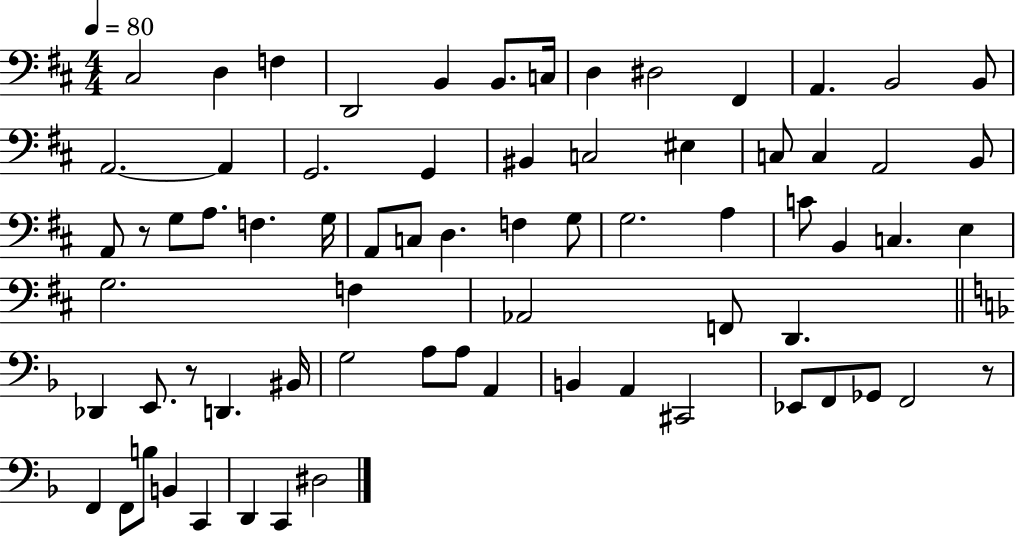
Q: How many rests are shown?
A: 3